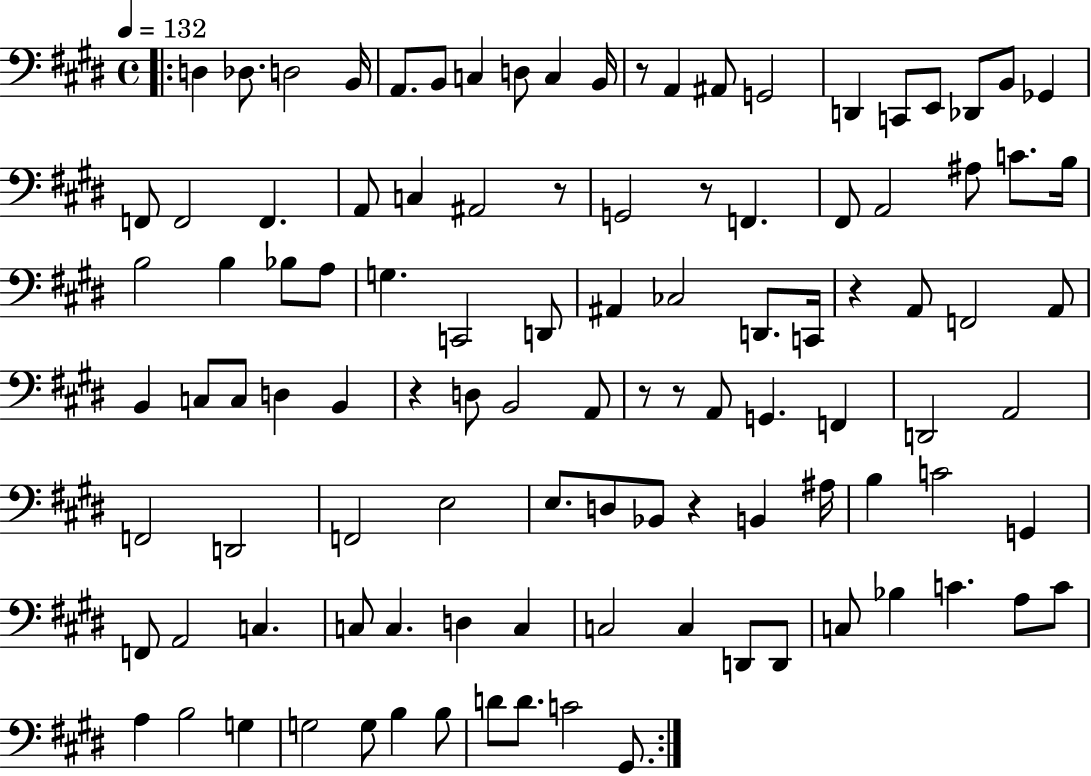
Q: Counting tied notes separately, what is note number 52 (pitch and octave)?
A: D3